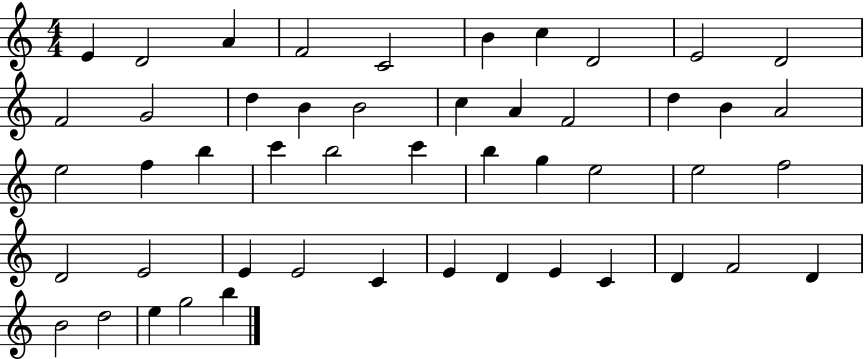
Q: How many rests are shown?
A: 0